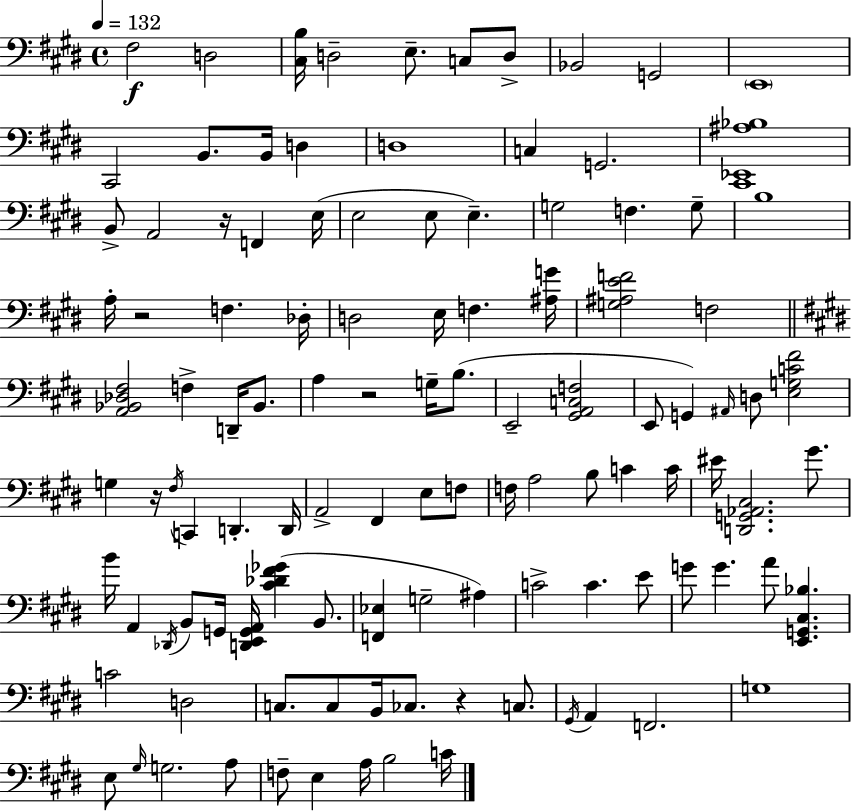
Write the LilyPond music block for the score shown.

{
  \clef bass
  \time 4/4
  \defaultTimeSignature
  \key e \major
  \tempo 4 = 132
  fis2\f d2 | <cis b>16 d2-- e8.-- c8 d8-> | bes,2 g,2 | \parenthesize e,1 | \break cis,2 b,8. b,16 d4 | d1 | c4 g,2. | <cis, ees, ais bes>1 | \break b,8-> a,2 r16 f,4 e16( | e2 e8 e4.--) | g2 f4. g8-- | b1 | \break a16-. r2 f4. des16-. | d2 e16 f4. <ais g'>16 | <g ais e' f'>2 f2 | \bar "||" \break \key e \major <a, bes, des fis>2 f4-> d,16-- bes,8. | a4 r2 g16-- b8.( | e,2-- <gis, a, c f>2 | e,8 g,4) \grace { ais,16 } d8 <e g c' fis'>2 | \break g4 r16 \acciaccatura { fis16 } c,4 d,4.-. d,16 | a,2-> fis,4 e8 f8 | f16 a2 b8 c'4 c'16 | eis'16 <d, g, aes, cis>2. gis'8. | \break b'16 a,4 \acciaccatura { des,16 } b,8 g,16 <d, e, g, a,>16 <cis' des' fis' ges'>4( b,8. | <f, ees>4 g2-- ais4) | c'2-> c'4. e'8 | g'8 g'4. a'8 <e, g, cis bes>4. | \break c'2 d2 | c8. c8 b,16 ces8. r4 c8. | \acciaccatura { gis,16 } a,4 f,2. | g1 | \break e8 \grace { gis16 } g2. a8 | f8-- e4 a16 b2 c'16 | \bar "|."
}